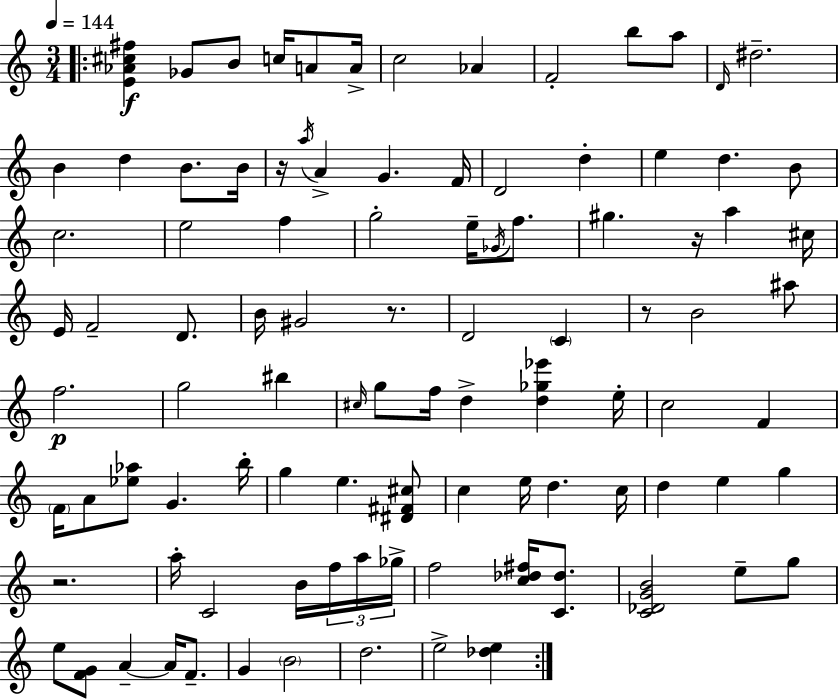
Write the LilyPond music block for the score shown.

{
  \clef treble
  \numericTimeSignature
  \time 3/4
  \key c \major
  \tempo 4 = 144
  \repeat volta 2 { \bar ".|:" <e' aes' cis'' fis''>4\f ges'8 b'8 c''16 a'8 a'16-> | c''2 aes'4 | f'2-. b''8 a''8 | \grace { d'16 } dis''2.-- | \break b'4 d''4 b'8. b'16 | r16 \acciaccatura { a''16 } a'4-> g'4. f'16 | d'2 d''4-. | e''4 d''4. b'8 | \break c''2. | e''2 f''4 | g''2-. e''16-- \acciaccatura { ges'16 } f''8. | gis''4. r16 a''4 cis''16 | \break e'16 f'2-- d'8. | b'16 gis'2 r8. | d'2 \parenthesize c'4 | r8 b'2 ais''8 | \break f''2.\p | g''2 bis''4 | \grace { cis''16 } g''8 f''16 d''4-> <d'' ges'' ees'''>4 e''16-. | c''2 f'4 | \break \parenthesize f'16 a'8 <ees'' aes''>8 g'4. b''16-. | g''4 e''4. <dis' fis' cis''>8 | c''4 e''16 d''4. c''16 | d''4 e''4 g''4 | \break r2. | a''16-. c'2 b'16 \tuplet 3/2 { f''16 a''16 ges''16-> } | f''2 <c'' des'' fis''>16 <c' des''>8. | <c' des' g' b'>2 e''8-- g''8 | \break e''8 <f' g'>8 a'4--~ a'16 f'8.-- | g'4 \parenthesize b'2 | d''2. | e''2-> <des'' e''>4 | \break }
}